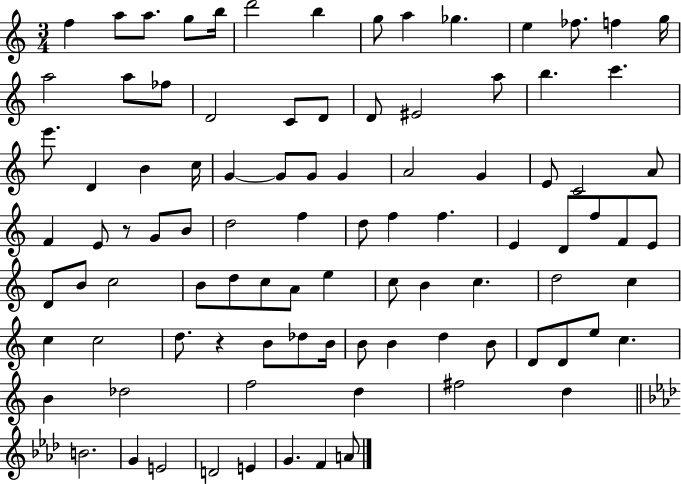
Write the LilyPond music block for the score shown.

{
  \clef treble
  \numericTimeSignature
  \time 3/4
  \key c \major
  f''4 a''8 a''8. g''8 b''16 | d'''2 b''4 | g''8 a''4 ges''4. | e''4 fes''8. f''4 g''16 | \break a''2 a''8 fes''8 | d'2 c'8 d'8 | d'8 eis'2 a''8 | b''4. c'''4. | \break e'''8. d'4 b'4 c''16 | g'4~ g'8 g'8 g'4 | a'2 g'4 | e'8 c'2 a'8 | \break f'4 e'8 r8 g'8 b'8 | d''2 f''4 | d''8 f''4 f''4. | e'4 d'8 f''8 f'8 e'8 | \break d'8 b'8 c''2 | b'8 d''8 c''8 a'8 e''4 | c''8 b'4 c''4. | d''2 c''4 | \break c''4 c''2 | d''8. r4 b'8 des''8 b'16 | b'8 b'4 d''4 b'8 | d'8 d'8 e''8 c''4. | \break b'4 des''2 | f''2 d''4 | fis''2 d''4 | \bar "||" \break \key f \minor b'2. | g'4 e'2 | d'2 e'4 | g'4. f'4 a'8 | \break \bar "|."
}